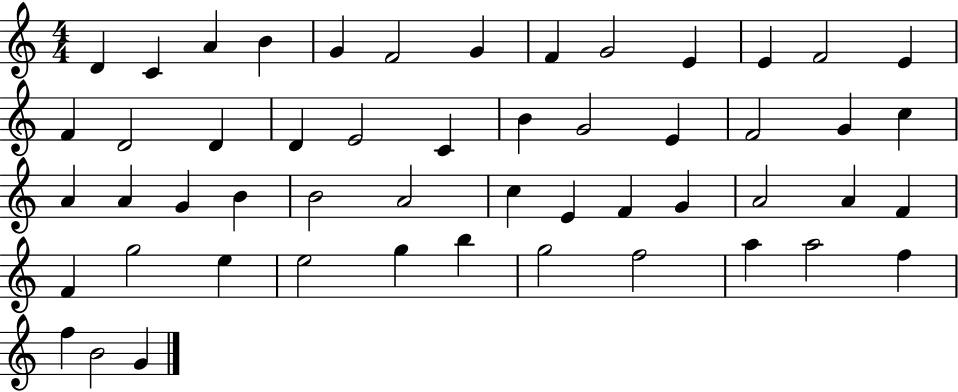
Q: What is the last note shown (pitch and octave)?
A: G4